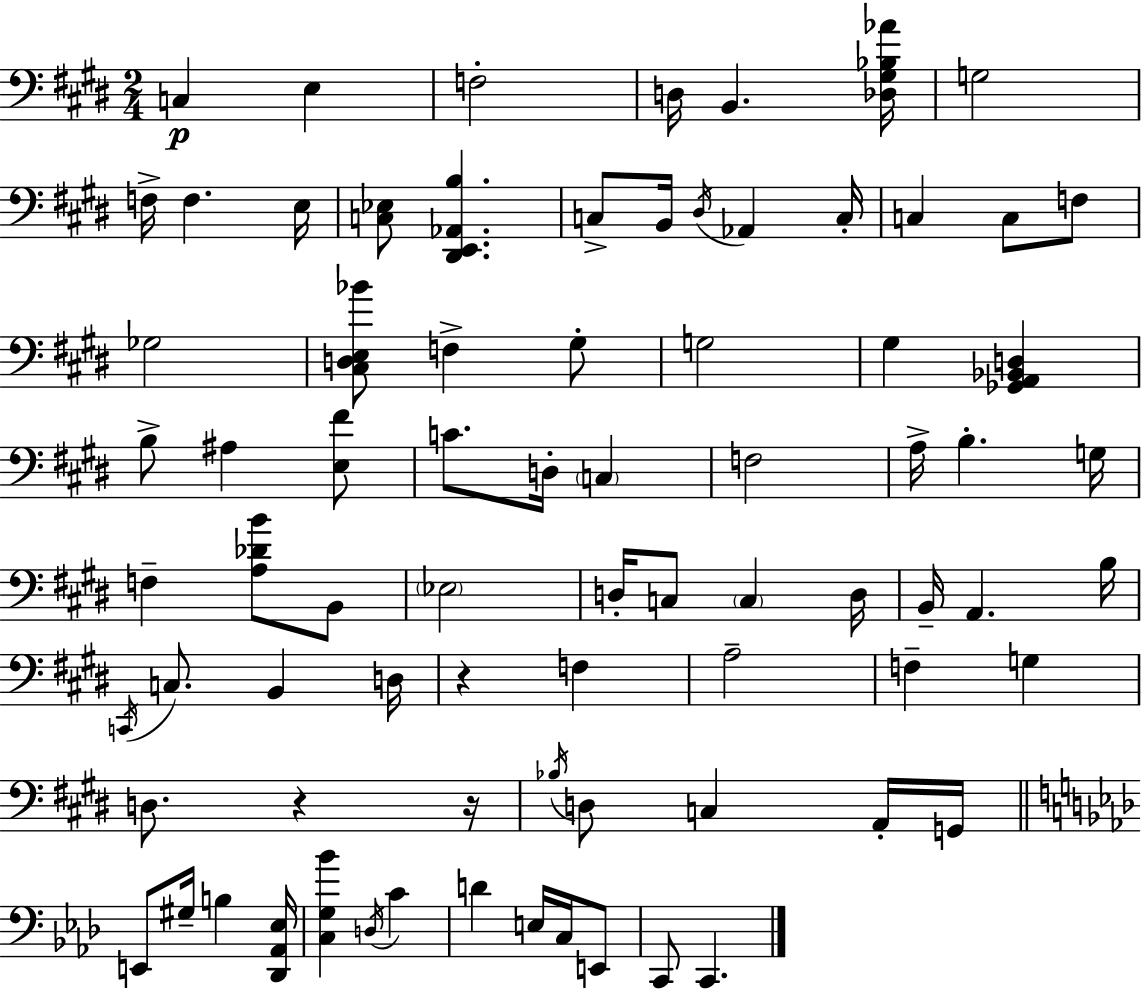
X:1
T:
M:2/4
L:1/8
K:E clef=bass
!p!=C,2 E,2 | .=F,4 | =D,/2 B,,3 [_D,G,_B,_A]/2 | =G,4 |
!accent!=F,/2 =F,3 E,/2 | [=C,_E,] [D,,=E,,_A,,B,]3 | !accent!=C, B,,/2 {/D,/2} _A,,2 .=C,/2 | =C,2 =C, =F, |
_G,4 | [C,=D,E,_B] !accent!=F,2 .G, | =G,4 | G,2 [_G,,A,,_B,,=D,]2 |
!accent!B, ^A,2 [E,F] | =C3/2 .=D,/2 =C,2 | =F,4 | !accent!A,/2 .B,3 =G,/2 |
!tenuto!=F,2 [A,_DB] B,, | _E,4 | .=D,/2 =C, =C,2 =D,/2 | !tenuto!B,,/2 A,,3 B,/2 |
{/=C,,/2} =C,3/2 B,,2 =D,/2 | z2 =F,2 | !tenuto!A,4 | !tenuto!=F,2 =G,2 |
=D,3/2 z2 z/2 | {/_B,/2} =D, =C,2 .A,,/2 =G,,/2 ||
K:Fm clef=bass
=E,, !tenuto!^G,/2 =B,2 [D,,A,,_E,]/2 | [C,G,B]2 {/=D,/2} C2 | =D2 =E,/2 C,/2 =E,, | C,, C,,3 |]